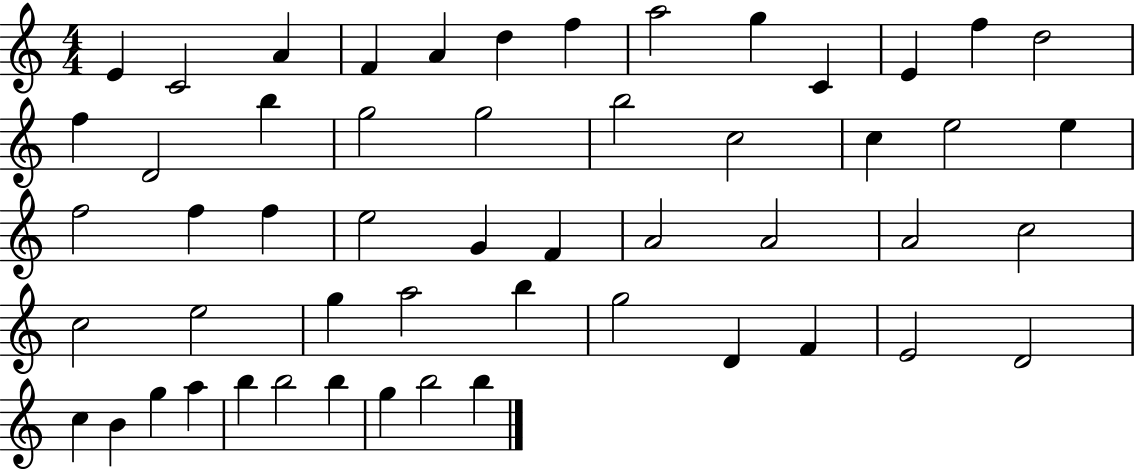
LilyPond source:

{
  \clef treble
  \numericTimeSignature
  \time 4/4
  \key c \major
  e'4 c'2 a'4 | f'4 a'4 d''4 f''4 | a''2 g''4 c'4 | e'4 f''4 d''2 | \break f''4 d'2 b''4 | g''2 g''2 | b''2 c''2 | c''4 e''2 e''4 | \break f''2 f''4 f''4 | e''2 g'4 f'4 | a'2 a'2 | a'2 c''2 | \break c''2 e''2 | g''4 a''2 b''4 | g''2 d'4 f'4 | e'2 d'2 | \break c''4 b'4 g''4 a''4 | b''4 b''2 b''4 | g''4 b''2 b''4 | \bar "|."
}